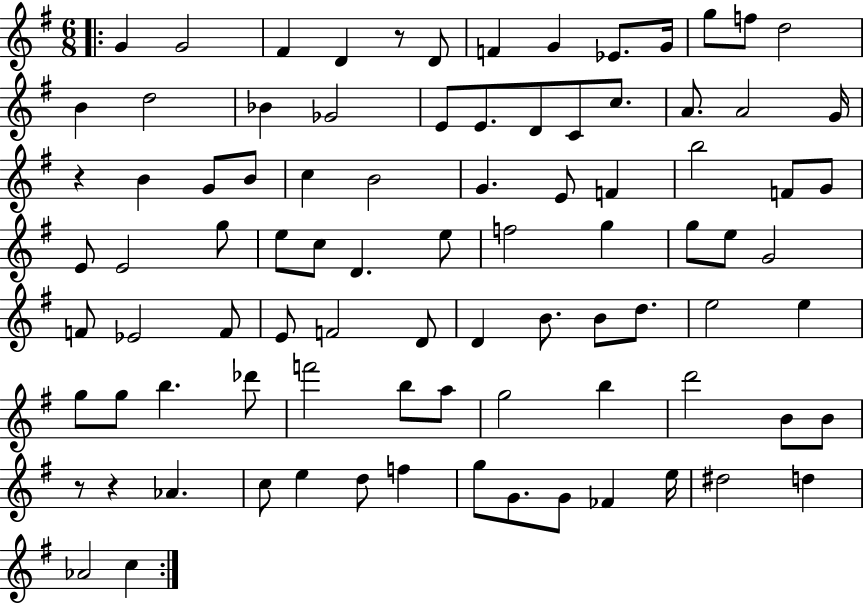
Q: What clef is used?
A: treble